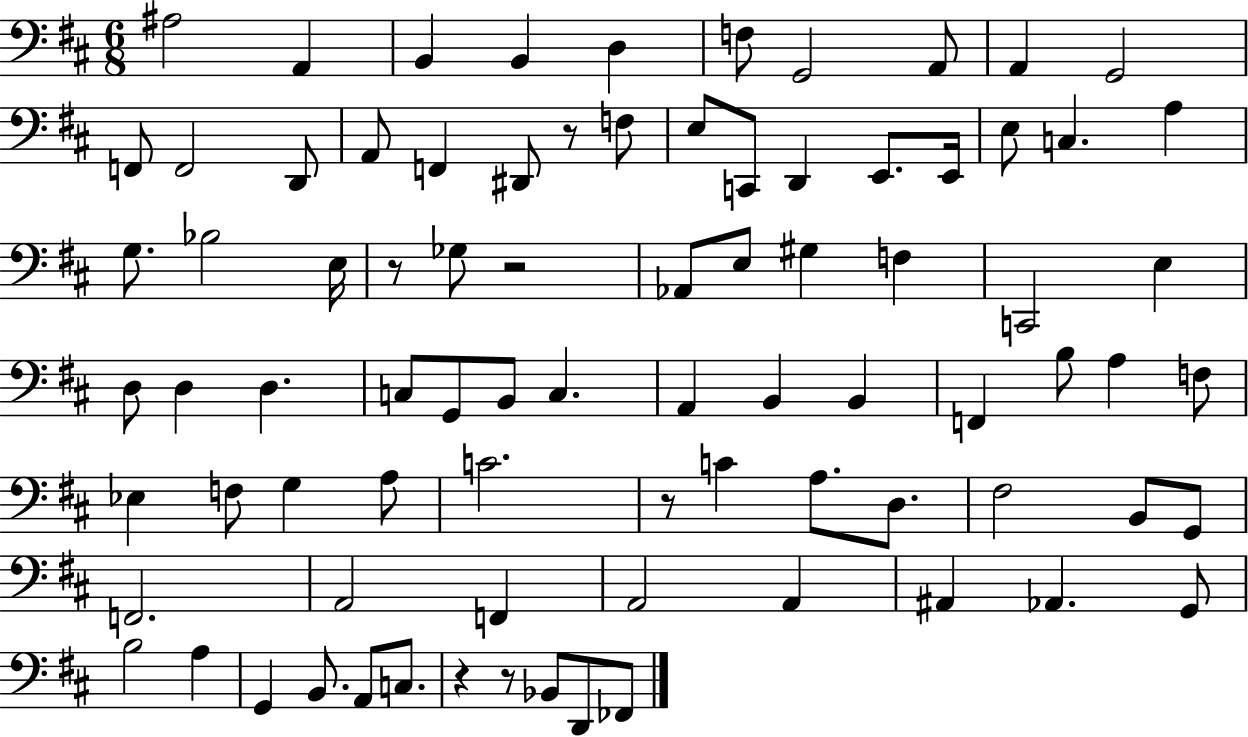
A#3/h A2/q B2/q B2/q D3/q F3/e G2/h A2/e A2/q G2/h F2/e F2/h D2/e A2/e F2/q D#2/e R/e F3/e E3/e C2/e D2/q E2/e. E2/s E3/e C3/q. A3/q G3/e. Bb3/h E3/s R/e Gb3/e R/h Ab2/e E3/e G#3/q F3/q C2/h E3/q D3/e D3/q D3/q. C3/e G2/e B2/e C3/q. A2/q B2/q B2/q F2/q B3/e A3/q F3/e Eb3/q F3/e G3/q A3/e C4/h. R/e C4/q A3/e. D3/e. F#3/h B2/e G2/e F2/h. A2/h F2/q A2/h A2/q A#2/q Ab2/q. G2/e B3/h A3/q G2/q B2/e. A2/e C3/e. R/q R/e Bb2/e D2/e Fb2/e